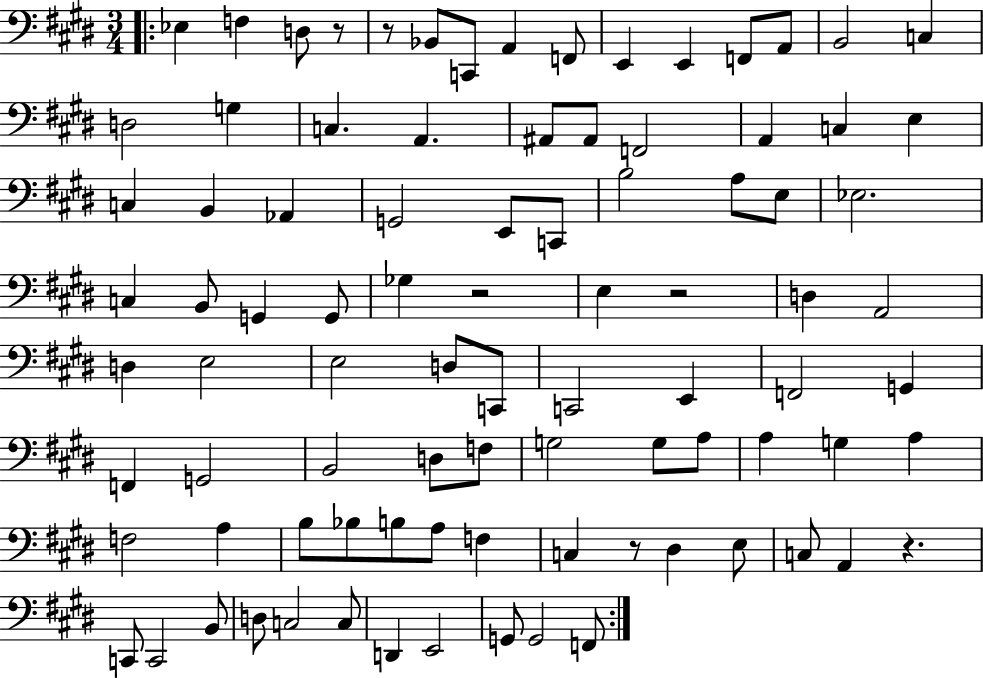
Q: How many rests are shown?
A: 6